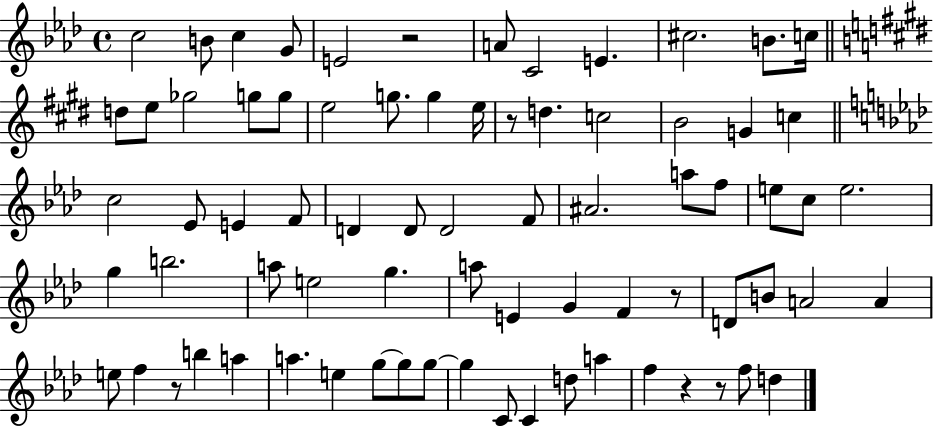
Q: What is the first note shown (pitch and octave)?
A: C5